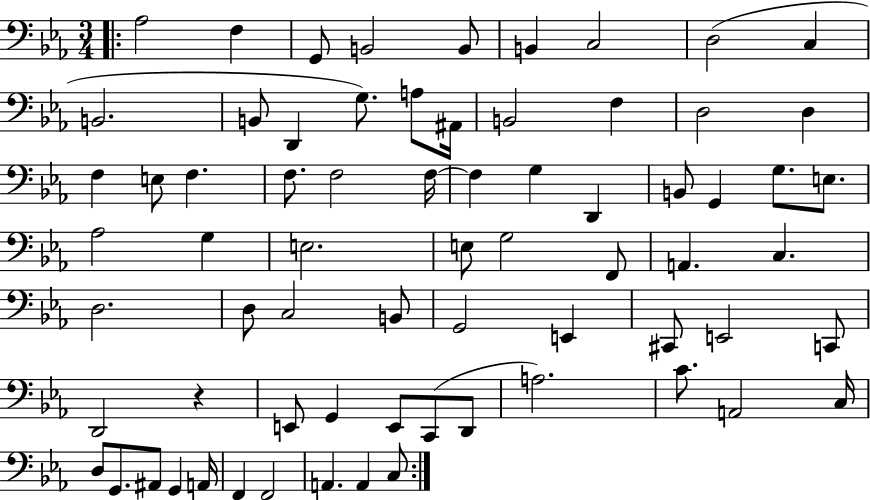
X:1
T:
M:3/4
L:1/8
K:Eb clef=bass
|: A,4 F,2 | G,, =B,,4 =B,, | =B,,2 C,4 | (D,4 C,2 |
=B,,6 | =B,, D,,2 G,3/2) =A, ^A,,/2 | =B,,4 F,2 | D,4 D,2 |
F,2 =E, F,3 | F,3/2 F,4 F,/2- | F,2 G,2 D,,2 | =B,, G,,2 G,3/2 =E,3/2 |
A,4 G,2 | =E,6 | =E, G,4 F,, | =A,,3 C,3 |
D,6 | D, C,4 =B,, | G,,4 =E,,2 | ^C,, =E,,4 =C,, |
D,,4 z2 | =E,, G,,2 =E,, (C,, D,, | =A,6) | C3/2 =A,,4 C,/2 |
D, G,,3/2 ^A,, G,,2 =A,,/2 | F,,2 F,,4 | =A,,3 =A,,2 C, :|